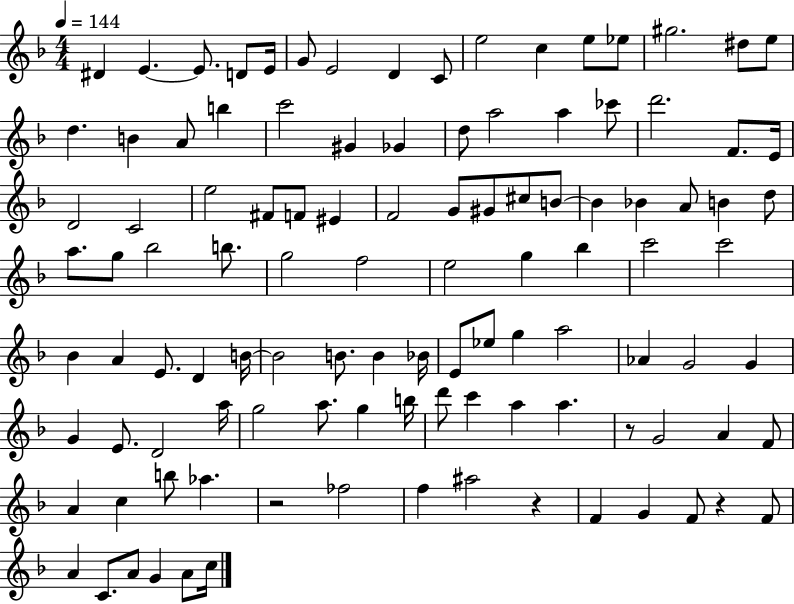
X:1
T:
M:4/4
L:1/8
Q:1/4=144
K:F
^D2 E3- E3/2 =D E/2 | G E4 D2 C | e4 c2 e _e | ^g6 ^d e |
d3 =B2 A =b2 | c'4 ^G2 _G2 | d a4 a2 _c' | d'6 F3/2 E/2 |
D4 C4 | e4 ^F =F ^E2 | F4 G ^G ^c =B- | =B2 _B2 A =B2 d |
a3/2 g b4 =b3/2 | g4 f4 | e4 g2 b2 | c'4 c'4 |
B2 A2 E3/2 D2 =B/2- | =B4 =B3/2 =B2 _B/2 | E _e g2 a4 | _A2 G4 G2 |
G2 E3/2 D4 a/2 | g4 a3/2 g2 =b/2 | d' c'2 a2 a3 | z G4 A2 F |
A2 c2 =b _a3 | z4 _f4 | f2 ^a4 z2 | F2 G2 F z2 F |
A2 C3/2 A G2 A c/2 |]